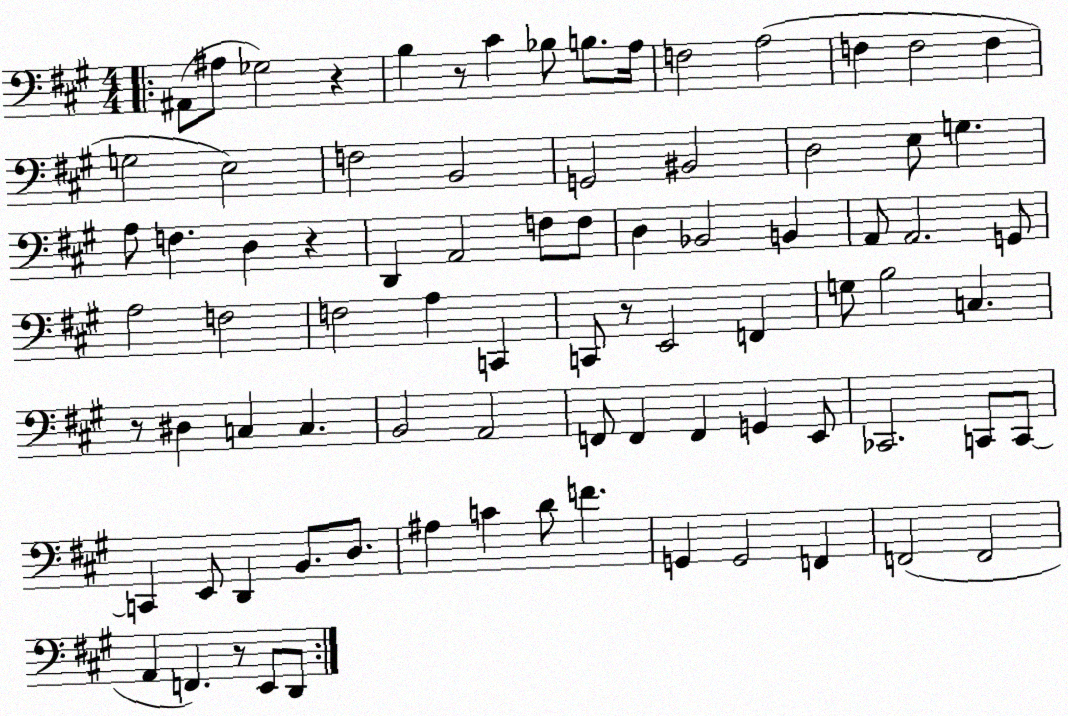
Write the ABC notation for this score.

X:1
T:
M:4/4
L:1/8
K:A clef=bass
|: (^A,, ^A, _G,4) z2 | B,2 z C2 _B, =B,3/2 A,/2 | =F,4 (A,4 | =F,2 =F,4 =F,2 |
=G,4 E,4) | =F,4 B,,4 | =G,,4 ^B,,4 | D,4 E, =G,3 |
A, =F,3 D,2 z2 | D,,2 A,,4 =F, =F, | D,2 _B,,4 =B,,2 | A,, A,,6 =G,, |
A,4 =F,4 | =F,4 A,2 =C,,2 | =C,, z E,,4 =F,,2 | =G, B,4 =C,3 |
z ^D,2 =C,2 =C,3 | B,,4 A,,4 | =F,, =F,,2 =F,,2 =G,,2 E,, | _C,,6 =C,, =C,,- |
=C,,2 E,, D,,2 B,,3/2 D,3/2 | ^A,2 =C2 D =F3 | =G,,2 =G,,4 =F,,2 | (=F,,4 =F,,4 |
A,,2 =F,,3) z E,, D,, :|